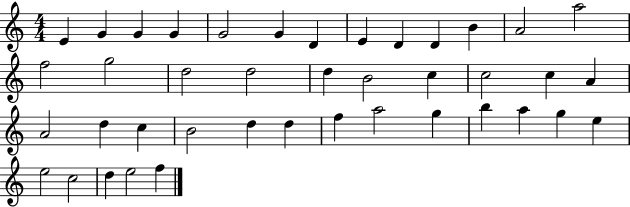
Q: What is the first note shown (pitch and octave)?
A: E4